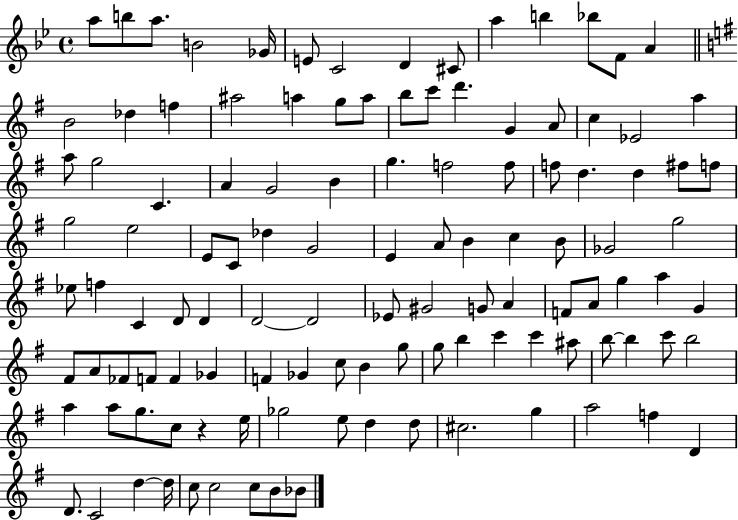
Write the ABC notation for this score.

X:1
T:
M:C
L:1/8
K:Bb
a =b a3/2 =B4 _G/2 | =E C4 D2 ^C | a2 =b2 _b F A2 ||
K:Em
B4 _d2 =f2 | ^a4 =a2 g =a | b c' d'3 G2 A | c2 _E4 a2 |
a g4 C3 | A2 G4 B2 | g3 =f4 =f | =f d3 d2 ^f =f |
g4 e4 | E C _d2 G4 | E2 A B2 c2 B | _G4 =g4 |
_e =f2 C2 D D2 | D4- D4 | _E ^G4 =G A2 | =F A g2 a2 G2 |
F A _F =F =F2 _G2 | =F2 _G2 c B2 =g | g b2 c'2 c'2 ^a | b- b2 c' b4 |
a2 a g3/2 c z2 e/2 | _g4 e d2 d | ^c6 g2 | a4 =f2 D2 |
D3/2 C4 d2- d/2 | c c4 c B _B |]